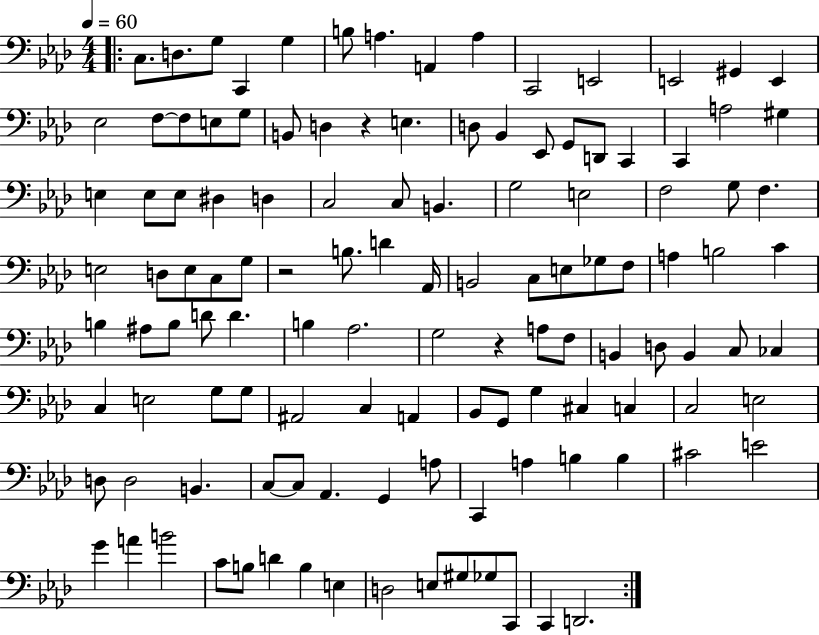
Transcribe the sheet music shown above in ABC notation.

X:1
T:
M:4/4
L:1/8
Q:1/4=60
K:Ab clef=bass
|: C,3/2 =D,3/2 G, C,,2 G,2 | =B, =A,3 =A,,2 =A,2 | C,,4 =E,,4 | =E,,4 ^G,,2 =E,,2 |
E,4 F,- F, =E, G, | =B,, =D,2 z2 =E,3 | =D, B,,2 E,, G,, =D,, C,,2 | C,,2 =A,4 ^G,2 |
=E,2 =E, =E, ^D,2 =D,2 | C,4 C, =B,,3 | G,4 =E,4 | F,4 G, F,3 |
=E,4 =D, =E, C, G, | z4 =B,3/2 =D2 A,,/2 | =B,,4 C, =E, _G, F, | =A,2 =B,4 C2 |
=B,2 ^A, =B, =D =D3 | =B,2 A,6 | G,4 z2 =A, F, | =B,,2 =D, =B,,2 C, _C,2 |
C,2 =E,4 G, G, | ^A,,4 C,2 =A,,2 | B,, G,, G,2 ^C,2 =C,2 | C,4 =E,4 |
=D, =D,4 =B,,3 | C,- C, A,,3 G,,2 =A, | C,,2 =A,2 =B,2 =B,2 | ^C4 =E4 |
G2 =A2 =B4 | C =B, =D2 =B,2 =E,2 | =D,4 =E, ^G, _G, C,, | C,,2 =D,,6 :|